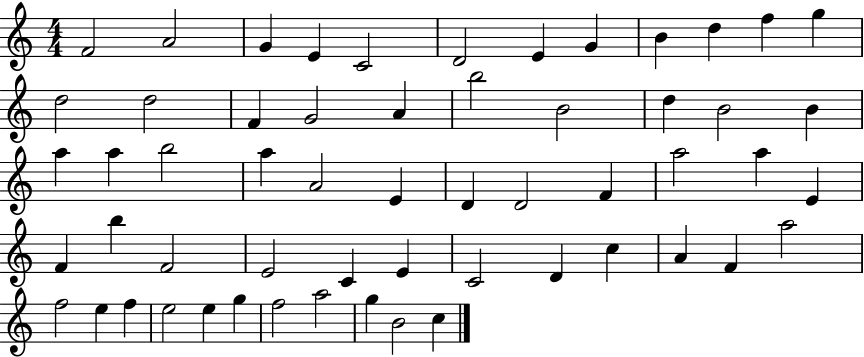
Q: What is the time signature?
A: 4/4